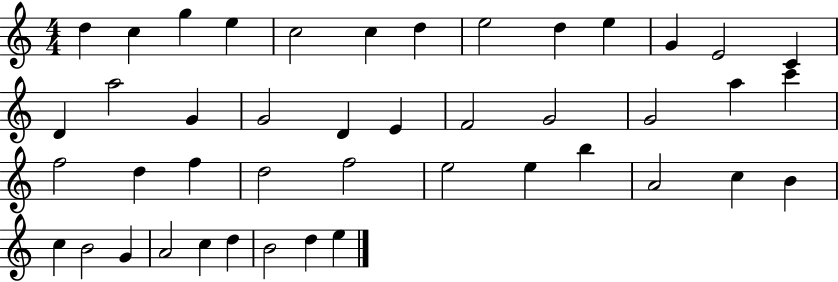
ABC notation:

X:1
T:
M:4/4
L:1/8
K:C
d2 c2 g2 e2 | c4 c2 d2 | e4 d2 e2 | G2 E4 C2 |
D2 a4 G2 | G4 D2 E2 | F4 G4 | G4 a2 c'2 |
f4 d2 f2 | d4 f4 | e4 e2 b2 | A4 c2 B2 |
c2 B4 G2 | A4 c2 d2 | B4 d2 e2 |]